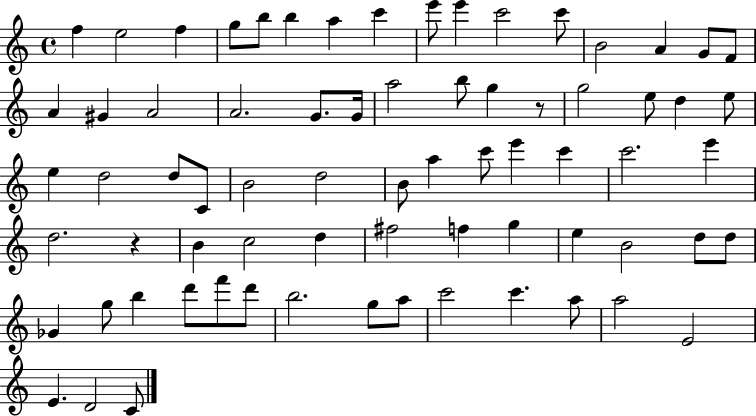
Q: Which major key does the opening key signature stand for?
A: C major